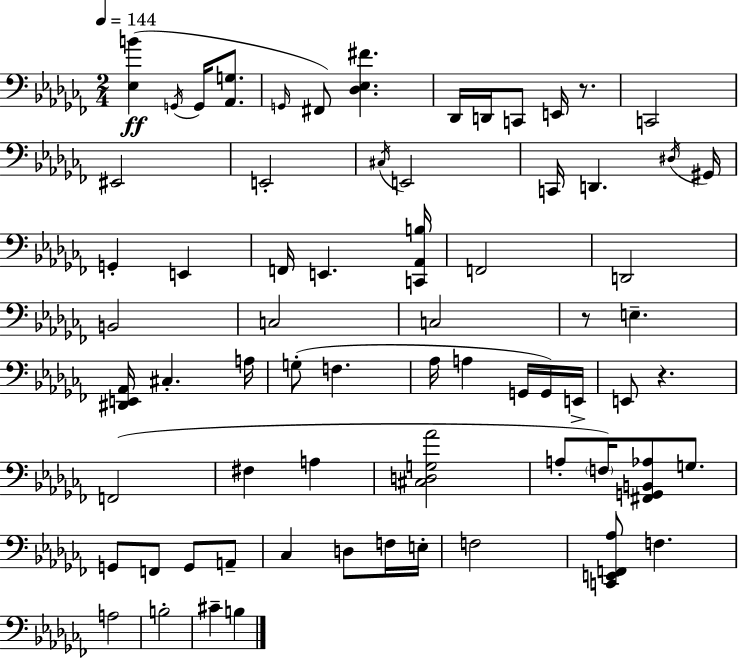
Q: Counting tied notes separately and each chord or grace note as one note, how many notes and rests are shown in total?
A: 68